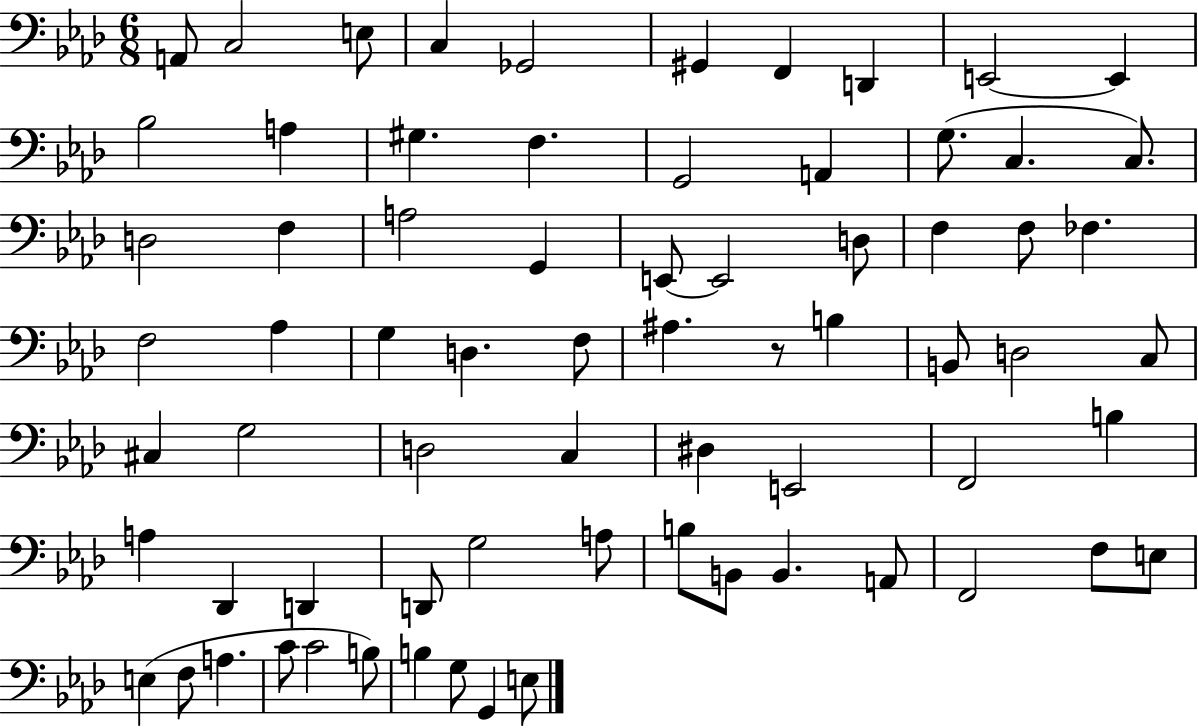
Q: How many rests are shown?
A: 1